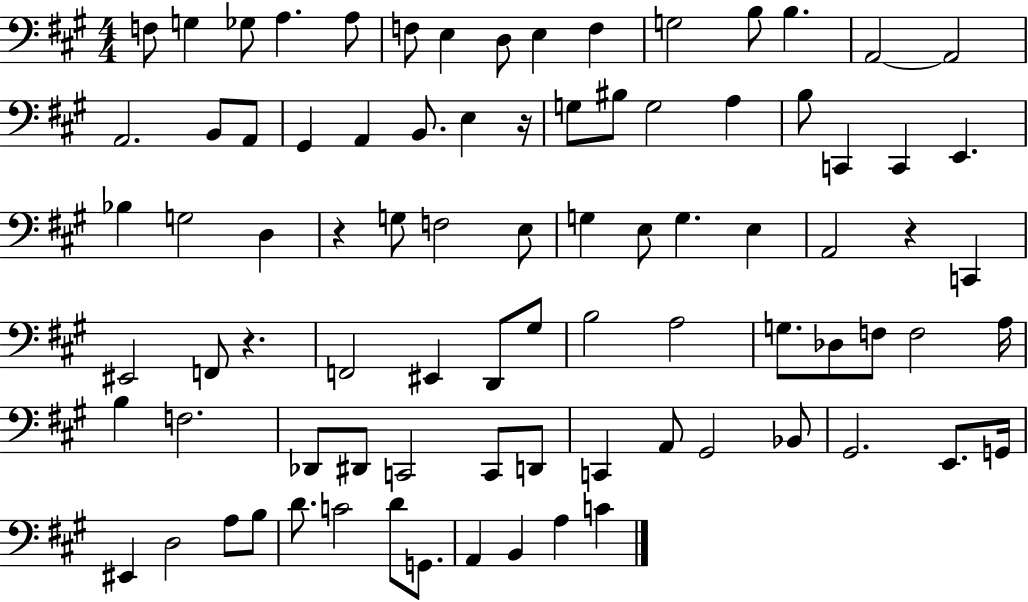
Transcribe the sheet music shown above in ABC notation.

X:1
T:
M:4/4
L:1/8
K:A clef=bass
=F, =G,2 _G, A,3 A, | =F, E,2 D, E,2 =F,2 | =G,4 B, B,3 | A,,4- A,,4 |
A,,6 B,, A,, | G,,2 A,,2 B,,3/2 E,2 z/2 | =G, ^B, =G,4 A,2 | B, =C,,2 =C,,2 E,,3 |
_B,2 =G,4 D,2 | z2 =G, =F,4 E, | =G,2 E, =G,3 E,2 | A,,4 z2 =C,,2 |
^E,,4 =F,, z3 | =F,,4 ^E,,2 D,, G, | B,4 A,4 | =G,3/2 _D, =F, =F,4 A,/2 |
B,2 =F,6 | _D,, ^D,, =C,,4 =C,, =D,, | =C,,2 A,, G,,4 _B,, | G,,6 E,,3/2 =G,,/2 |
^E,,2 D,4 A, B, | D3/2 =C4 D =G,,3/2 | A,,2 B,,2 A,2 =C2 |]